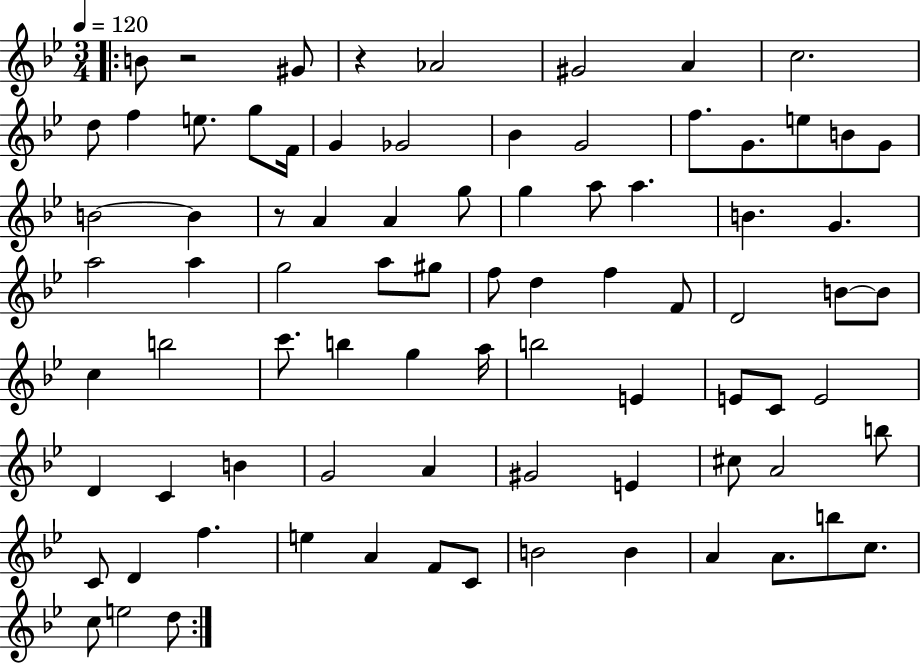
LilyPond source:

{
  \clef treble
  \numericTimeSignature
  \time 3/4
  \key bes \major
  \tempo 4 = 120
  \repeat volta 2 { \bar ".|:" b'8 r2 gis'8 | r4 aes'2 | gis'2 a'4 | c''2. | \break d''8 f''4 e''8. g''8 f'16 | g'4 ges'2 | bes'4 g'2 | f''8. g'8. e''8 b'8 g'8 | \break b'2~ b'4 | r8 a'4 a'4 g''8 | g''4 a''8 a''4. | b'4. g'4. | \break a''2 a''4 | g''2 a''8 gis''8 | f''8 d''4 f''4 f'8 | d'2 b'8~ b'8 | \break c''4 b''2 | c'''8. b''4 g''4 a''16 | b''2 e'4 | e'8 c'8 e'2 | \break d'4 c'4 b'4 | g'2 a'4 | gis'2 e'4 | cis''8 a'2 b''8 | \break c'8 d'4 f''4. | e''4 a'4 f'8 c'8 | b'2 b'4 | a'4 a'8. b''8 c''8. | \break c''8 e''2 d''8 | }
}